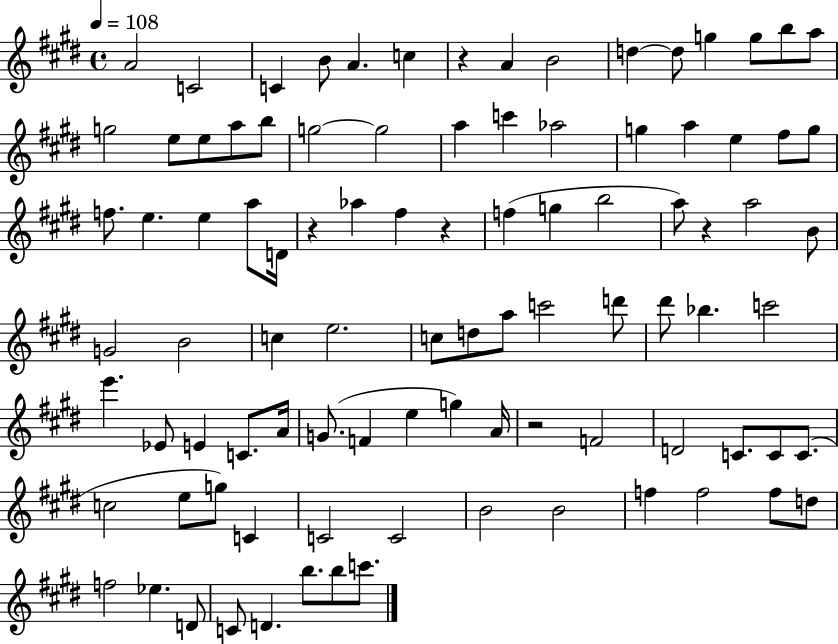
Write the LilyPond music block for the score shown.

{
  \clef treble
  \time 4/4
  \defaultTimeSignature
  \key e \major
  \tempo 4 = 108
  a'2 c'2 | c'4 b'8 a'4. c''4 | r4 a'4 b'2 | d''4~ d''8 g''4 g''8 b''8 a''8 | \break g''2 e''8 e''8 a''8 b''8 | g''2~ g''2 | a''4 c'''4 aes''2 | g''4 a''4 e''4 fis''8 g''8 | \break f''8. e''4. e''4 a''8 d'16 | r4 aes''4 fis''4 r4 | f''4( g''4 b''2 | a''8) r4 a''2 b'8 | \break g'2 b'2 | c''4 e''2. | c''8 d''8 a''8 c'''2 d'''8 | dis'''8 bes''4. c'''2 | \break e'''4. ees'8 e'4 c'8. a'16 | g'8.( f'4 e''4 g''4) a'16 | r2 f'2 | d'2 c'8. c'8 c'8.( | \break c''2 e''8 g''8) c'4 | c'2 c'2 | b'2 b'2 | f''4 f''2 f''8 d''8 | \break f''2 ees''4. d'8 | c'8 d'4. b''8. b''8 c'''8. | \bar "|."
}